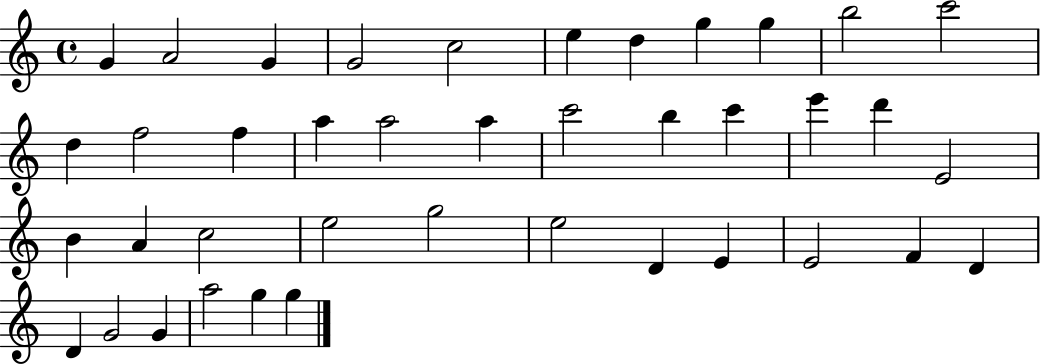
{
  \clef treble
  \time 4/4
  \defaultTimeSignature
  \key c \major
  g'4 a'2 g'4 | g'2 c''2 | e''4 d''4 g''4 g''4 | b''2 c'''2 | \break d''4 f''2 f''4 | a''4 a''2 a''4 | c'''2 b''4 c'''4 | e'''4 d'''4 e'2 | \break b'4 a'4 c''2 | e''2 g''2 | e''2 d'4 e'4 | e'2 f'4 d'4 | \break d'4 g'2 g'4 | a''2 g''4 g''4 | \bar "|."
}